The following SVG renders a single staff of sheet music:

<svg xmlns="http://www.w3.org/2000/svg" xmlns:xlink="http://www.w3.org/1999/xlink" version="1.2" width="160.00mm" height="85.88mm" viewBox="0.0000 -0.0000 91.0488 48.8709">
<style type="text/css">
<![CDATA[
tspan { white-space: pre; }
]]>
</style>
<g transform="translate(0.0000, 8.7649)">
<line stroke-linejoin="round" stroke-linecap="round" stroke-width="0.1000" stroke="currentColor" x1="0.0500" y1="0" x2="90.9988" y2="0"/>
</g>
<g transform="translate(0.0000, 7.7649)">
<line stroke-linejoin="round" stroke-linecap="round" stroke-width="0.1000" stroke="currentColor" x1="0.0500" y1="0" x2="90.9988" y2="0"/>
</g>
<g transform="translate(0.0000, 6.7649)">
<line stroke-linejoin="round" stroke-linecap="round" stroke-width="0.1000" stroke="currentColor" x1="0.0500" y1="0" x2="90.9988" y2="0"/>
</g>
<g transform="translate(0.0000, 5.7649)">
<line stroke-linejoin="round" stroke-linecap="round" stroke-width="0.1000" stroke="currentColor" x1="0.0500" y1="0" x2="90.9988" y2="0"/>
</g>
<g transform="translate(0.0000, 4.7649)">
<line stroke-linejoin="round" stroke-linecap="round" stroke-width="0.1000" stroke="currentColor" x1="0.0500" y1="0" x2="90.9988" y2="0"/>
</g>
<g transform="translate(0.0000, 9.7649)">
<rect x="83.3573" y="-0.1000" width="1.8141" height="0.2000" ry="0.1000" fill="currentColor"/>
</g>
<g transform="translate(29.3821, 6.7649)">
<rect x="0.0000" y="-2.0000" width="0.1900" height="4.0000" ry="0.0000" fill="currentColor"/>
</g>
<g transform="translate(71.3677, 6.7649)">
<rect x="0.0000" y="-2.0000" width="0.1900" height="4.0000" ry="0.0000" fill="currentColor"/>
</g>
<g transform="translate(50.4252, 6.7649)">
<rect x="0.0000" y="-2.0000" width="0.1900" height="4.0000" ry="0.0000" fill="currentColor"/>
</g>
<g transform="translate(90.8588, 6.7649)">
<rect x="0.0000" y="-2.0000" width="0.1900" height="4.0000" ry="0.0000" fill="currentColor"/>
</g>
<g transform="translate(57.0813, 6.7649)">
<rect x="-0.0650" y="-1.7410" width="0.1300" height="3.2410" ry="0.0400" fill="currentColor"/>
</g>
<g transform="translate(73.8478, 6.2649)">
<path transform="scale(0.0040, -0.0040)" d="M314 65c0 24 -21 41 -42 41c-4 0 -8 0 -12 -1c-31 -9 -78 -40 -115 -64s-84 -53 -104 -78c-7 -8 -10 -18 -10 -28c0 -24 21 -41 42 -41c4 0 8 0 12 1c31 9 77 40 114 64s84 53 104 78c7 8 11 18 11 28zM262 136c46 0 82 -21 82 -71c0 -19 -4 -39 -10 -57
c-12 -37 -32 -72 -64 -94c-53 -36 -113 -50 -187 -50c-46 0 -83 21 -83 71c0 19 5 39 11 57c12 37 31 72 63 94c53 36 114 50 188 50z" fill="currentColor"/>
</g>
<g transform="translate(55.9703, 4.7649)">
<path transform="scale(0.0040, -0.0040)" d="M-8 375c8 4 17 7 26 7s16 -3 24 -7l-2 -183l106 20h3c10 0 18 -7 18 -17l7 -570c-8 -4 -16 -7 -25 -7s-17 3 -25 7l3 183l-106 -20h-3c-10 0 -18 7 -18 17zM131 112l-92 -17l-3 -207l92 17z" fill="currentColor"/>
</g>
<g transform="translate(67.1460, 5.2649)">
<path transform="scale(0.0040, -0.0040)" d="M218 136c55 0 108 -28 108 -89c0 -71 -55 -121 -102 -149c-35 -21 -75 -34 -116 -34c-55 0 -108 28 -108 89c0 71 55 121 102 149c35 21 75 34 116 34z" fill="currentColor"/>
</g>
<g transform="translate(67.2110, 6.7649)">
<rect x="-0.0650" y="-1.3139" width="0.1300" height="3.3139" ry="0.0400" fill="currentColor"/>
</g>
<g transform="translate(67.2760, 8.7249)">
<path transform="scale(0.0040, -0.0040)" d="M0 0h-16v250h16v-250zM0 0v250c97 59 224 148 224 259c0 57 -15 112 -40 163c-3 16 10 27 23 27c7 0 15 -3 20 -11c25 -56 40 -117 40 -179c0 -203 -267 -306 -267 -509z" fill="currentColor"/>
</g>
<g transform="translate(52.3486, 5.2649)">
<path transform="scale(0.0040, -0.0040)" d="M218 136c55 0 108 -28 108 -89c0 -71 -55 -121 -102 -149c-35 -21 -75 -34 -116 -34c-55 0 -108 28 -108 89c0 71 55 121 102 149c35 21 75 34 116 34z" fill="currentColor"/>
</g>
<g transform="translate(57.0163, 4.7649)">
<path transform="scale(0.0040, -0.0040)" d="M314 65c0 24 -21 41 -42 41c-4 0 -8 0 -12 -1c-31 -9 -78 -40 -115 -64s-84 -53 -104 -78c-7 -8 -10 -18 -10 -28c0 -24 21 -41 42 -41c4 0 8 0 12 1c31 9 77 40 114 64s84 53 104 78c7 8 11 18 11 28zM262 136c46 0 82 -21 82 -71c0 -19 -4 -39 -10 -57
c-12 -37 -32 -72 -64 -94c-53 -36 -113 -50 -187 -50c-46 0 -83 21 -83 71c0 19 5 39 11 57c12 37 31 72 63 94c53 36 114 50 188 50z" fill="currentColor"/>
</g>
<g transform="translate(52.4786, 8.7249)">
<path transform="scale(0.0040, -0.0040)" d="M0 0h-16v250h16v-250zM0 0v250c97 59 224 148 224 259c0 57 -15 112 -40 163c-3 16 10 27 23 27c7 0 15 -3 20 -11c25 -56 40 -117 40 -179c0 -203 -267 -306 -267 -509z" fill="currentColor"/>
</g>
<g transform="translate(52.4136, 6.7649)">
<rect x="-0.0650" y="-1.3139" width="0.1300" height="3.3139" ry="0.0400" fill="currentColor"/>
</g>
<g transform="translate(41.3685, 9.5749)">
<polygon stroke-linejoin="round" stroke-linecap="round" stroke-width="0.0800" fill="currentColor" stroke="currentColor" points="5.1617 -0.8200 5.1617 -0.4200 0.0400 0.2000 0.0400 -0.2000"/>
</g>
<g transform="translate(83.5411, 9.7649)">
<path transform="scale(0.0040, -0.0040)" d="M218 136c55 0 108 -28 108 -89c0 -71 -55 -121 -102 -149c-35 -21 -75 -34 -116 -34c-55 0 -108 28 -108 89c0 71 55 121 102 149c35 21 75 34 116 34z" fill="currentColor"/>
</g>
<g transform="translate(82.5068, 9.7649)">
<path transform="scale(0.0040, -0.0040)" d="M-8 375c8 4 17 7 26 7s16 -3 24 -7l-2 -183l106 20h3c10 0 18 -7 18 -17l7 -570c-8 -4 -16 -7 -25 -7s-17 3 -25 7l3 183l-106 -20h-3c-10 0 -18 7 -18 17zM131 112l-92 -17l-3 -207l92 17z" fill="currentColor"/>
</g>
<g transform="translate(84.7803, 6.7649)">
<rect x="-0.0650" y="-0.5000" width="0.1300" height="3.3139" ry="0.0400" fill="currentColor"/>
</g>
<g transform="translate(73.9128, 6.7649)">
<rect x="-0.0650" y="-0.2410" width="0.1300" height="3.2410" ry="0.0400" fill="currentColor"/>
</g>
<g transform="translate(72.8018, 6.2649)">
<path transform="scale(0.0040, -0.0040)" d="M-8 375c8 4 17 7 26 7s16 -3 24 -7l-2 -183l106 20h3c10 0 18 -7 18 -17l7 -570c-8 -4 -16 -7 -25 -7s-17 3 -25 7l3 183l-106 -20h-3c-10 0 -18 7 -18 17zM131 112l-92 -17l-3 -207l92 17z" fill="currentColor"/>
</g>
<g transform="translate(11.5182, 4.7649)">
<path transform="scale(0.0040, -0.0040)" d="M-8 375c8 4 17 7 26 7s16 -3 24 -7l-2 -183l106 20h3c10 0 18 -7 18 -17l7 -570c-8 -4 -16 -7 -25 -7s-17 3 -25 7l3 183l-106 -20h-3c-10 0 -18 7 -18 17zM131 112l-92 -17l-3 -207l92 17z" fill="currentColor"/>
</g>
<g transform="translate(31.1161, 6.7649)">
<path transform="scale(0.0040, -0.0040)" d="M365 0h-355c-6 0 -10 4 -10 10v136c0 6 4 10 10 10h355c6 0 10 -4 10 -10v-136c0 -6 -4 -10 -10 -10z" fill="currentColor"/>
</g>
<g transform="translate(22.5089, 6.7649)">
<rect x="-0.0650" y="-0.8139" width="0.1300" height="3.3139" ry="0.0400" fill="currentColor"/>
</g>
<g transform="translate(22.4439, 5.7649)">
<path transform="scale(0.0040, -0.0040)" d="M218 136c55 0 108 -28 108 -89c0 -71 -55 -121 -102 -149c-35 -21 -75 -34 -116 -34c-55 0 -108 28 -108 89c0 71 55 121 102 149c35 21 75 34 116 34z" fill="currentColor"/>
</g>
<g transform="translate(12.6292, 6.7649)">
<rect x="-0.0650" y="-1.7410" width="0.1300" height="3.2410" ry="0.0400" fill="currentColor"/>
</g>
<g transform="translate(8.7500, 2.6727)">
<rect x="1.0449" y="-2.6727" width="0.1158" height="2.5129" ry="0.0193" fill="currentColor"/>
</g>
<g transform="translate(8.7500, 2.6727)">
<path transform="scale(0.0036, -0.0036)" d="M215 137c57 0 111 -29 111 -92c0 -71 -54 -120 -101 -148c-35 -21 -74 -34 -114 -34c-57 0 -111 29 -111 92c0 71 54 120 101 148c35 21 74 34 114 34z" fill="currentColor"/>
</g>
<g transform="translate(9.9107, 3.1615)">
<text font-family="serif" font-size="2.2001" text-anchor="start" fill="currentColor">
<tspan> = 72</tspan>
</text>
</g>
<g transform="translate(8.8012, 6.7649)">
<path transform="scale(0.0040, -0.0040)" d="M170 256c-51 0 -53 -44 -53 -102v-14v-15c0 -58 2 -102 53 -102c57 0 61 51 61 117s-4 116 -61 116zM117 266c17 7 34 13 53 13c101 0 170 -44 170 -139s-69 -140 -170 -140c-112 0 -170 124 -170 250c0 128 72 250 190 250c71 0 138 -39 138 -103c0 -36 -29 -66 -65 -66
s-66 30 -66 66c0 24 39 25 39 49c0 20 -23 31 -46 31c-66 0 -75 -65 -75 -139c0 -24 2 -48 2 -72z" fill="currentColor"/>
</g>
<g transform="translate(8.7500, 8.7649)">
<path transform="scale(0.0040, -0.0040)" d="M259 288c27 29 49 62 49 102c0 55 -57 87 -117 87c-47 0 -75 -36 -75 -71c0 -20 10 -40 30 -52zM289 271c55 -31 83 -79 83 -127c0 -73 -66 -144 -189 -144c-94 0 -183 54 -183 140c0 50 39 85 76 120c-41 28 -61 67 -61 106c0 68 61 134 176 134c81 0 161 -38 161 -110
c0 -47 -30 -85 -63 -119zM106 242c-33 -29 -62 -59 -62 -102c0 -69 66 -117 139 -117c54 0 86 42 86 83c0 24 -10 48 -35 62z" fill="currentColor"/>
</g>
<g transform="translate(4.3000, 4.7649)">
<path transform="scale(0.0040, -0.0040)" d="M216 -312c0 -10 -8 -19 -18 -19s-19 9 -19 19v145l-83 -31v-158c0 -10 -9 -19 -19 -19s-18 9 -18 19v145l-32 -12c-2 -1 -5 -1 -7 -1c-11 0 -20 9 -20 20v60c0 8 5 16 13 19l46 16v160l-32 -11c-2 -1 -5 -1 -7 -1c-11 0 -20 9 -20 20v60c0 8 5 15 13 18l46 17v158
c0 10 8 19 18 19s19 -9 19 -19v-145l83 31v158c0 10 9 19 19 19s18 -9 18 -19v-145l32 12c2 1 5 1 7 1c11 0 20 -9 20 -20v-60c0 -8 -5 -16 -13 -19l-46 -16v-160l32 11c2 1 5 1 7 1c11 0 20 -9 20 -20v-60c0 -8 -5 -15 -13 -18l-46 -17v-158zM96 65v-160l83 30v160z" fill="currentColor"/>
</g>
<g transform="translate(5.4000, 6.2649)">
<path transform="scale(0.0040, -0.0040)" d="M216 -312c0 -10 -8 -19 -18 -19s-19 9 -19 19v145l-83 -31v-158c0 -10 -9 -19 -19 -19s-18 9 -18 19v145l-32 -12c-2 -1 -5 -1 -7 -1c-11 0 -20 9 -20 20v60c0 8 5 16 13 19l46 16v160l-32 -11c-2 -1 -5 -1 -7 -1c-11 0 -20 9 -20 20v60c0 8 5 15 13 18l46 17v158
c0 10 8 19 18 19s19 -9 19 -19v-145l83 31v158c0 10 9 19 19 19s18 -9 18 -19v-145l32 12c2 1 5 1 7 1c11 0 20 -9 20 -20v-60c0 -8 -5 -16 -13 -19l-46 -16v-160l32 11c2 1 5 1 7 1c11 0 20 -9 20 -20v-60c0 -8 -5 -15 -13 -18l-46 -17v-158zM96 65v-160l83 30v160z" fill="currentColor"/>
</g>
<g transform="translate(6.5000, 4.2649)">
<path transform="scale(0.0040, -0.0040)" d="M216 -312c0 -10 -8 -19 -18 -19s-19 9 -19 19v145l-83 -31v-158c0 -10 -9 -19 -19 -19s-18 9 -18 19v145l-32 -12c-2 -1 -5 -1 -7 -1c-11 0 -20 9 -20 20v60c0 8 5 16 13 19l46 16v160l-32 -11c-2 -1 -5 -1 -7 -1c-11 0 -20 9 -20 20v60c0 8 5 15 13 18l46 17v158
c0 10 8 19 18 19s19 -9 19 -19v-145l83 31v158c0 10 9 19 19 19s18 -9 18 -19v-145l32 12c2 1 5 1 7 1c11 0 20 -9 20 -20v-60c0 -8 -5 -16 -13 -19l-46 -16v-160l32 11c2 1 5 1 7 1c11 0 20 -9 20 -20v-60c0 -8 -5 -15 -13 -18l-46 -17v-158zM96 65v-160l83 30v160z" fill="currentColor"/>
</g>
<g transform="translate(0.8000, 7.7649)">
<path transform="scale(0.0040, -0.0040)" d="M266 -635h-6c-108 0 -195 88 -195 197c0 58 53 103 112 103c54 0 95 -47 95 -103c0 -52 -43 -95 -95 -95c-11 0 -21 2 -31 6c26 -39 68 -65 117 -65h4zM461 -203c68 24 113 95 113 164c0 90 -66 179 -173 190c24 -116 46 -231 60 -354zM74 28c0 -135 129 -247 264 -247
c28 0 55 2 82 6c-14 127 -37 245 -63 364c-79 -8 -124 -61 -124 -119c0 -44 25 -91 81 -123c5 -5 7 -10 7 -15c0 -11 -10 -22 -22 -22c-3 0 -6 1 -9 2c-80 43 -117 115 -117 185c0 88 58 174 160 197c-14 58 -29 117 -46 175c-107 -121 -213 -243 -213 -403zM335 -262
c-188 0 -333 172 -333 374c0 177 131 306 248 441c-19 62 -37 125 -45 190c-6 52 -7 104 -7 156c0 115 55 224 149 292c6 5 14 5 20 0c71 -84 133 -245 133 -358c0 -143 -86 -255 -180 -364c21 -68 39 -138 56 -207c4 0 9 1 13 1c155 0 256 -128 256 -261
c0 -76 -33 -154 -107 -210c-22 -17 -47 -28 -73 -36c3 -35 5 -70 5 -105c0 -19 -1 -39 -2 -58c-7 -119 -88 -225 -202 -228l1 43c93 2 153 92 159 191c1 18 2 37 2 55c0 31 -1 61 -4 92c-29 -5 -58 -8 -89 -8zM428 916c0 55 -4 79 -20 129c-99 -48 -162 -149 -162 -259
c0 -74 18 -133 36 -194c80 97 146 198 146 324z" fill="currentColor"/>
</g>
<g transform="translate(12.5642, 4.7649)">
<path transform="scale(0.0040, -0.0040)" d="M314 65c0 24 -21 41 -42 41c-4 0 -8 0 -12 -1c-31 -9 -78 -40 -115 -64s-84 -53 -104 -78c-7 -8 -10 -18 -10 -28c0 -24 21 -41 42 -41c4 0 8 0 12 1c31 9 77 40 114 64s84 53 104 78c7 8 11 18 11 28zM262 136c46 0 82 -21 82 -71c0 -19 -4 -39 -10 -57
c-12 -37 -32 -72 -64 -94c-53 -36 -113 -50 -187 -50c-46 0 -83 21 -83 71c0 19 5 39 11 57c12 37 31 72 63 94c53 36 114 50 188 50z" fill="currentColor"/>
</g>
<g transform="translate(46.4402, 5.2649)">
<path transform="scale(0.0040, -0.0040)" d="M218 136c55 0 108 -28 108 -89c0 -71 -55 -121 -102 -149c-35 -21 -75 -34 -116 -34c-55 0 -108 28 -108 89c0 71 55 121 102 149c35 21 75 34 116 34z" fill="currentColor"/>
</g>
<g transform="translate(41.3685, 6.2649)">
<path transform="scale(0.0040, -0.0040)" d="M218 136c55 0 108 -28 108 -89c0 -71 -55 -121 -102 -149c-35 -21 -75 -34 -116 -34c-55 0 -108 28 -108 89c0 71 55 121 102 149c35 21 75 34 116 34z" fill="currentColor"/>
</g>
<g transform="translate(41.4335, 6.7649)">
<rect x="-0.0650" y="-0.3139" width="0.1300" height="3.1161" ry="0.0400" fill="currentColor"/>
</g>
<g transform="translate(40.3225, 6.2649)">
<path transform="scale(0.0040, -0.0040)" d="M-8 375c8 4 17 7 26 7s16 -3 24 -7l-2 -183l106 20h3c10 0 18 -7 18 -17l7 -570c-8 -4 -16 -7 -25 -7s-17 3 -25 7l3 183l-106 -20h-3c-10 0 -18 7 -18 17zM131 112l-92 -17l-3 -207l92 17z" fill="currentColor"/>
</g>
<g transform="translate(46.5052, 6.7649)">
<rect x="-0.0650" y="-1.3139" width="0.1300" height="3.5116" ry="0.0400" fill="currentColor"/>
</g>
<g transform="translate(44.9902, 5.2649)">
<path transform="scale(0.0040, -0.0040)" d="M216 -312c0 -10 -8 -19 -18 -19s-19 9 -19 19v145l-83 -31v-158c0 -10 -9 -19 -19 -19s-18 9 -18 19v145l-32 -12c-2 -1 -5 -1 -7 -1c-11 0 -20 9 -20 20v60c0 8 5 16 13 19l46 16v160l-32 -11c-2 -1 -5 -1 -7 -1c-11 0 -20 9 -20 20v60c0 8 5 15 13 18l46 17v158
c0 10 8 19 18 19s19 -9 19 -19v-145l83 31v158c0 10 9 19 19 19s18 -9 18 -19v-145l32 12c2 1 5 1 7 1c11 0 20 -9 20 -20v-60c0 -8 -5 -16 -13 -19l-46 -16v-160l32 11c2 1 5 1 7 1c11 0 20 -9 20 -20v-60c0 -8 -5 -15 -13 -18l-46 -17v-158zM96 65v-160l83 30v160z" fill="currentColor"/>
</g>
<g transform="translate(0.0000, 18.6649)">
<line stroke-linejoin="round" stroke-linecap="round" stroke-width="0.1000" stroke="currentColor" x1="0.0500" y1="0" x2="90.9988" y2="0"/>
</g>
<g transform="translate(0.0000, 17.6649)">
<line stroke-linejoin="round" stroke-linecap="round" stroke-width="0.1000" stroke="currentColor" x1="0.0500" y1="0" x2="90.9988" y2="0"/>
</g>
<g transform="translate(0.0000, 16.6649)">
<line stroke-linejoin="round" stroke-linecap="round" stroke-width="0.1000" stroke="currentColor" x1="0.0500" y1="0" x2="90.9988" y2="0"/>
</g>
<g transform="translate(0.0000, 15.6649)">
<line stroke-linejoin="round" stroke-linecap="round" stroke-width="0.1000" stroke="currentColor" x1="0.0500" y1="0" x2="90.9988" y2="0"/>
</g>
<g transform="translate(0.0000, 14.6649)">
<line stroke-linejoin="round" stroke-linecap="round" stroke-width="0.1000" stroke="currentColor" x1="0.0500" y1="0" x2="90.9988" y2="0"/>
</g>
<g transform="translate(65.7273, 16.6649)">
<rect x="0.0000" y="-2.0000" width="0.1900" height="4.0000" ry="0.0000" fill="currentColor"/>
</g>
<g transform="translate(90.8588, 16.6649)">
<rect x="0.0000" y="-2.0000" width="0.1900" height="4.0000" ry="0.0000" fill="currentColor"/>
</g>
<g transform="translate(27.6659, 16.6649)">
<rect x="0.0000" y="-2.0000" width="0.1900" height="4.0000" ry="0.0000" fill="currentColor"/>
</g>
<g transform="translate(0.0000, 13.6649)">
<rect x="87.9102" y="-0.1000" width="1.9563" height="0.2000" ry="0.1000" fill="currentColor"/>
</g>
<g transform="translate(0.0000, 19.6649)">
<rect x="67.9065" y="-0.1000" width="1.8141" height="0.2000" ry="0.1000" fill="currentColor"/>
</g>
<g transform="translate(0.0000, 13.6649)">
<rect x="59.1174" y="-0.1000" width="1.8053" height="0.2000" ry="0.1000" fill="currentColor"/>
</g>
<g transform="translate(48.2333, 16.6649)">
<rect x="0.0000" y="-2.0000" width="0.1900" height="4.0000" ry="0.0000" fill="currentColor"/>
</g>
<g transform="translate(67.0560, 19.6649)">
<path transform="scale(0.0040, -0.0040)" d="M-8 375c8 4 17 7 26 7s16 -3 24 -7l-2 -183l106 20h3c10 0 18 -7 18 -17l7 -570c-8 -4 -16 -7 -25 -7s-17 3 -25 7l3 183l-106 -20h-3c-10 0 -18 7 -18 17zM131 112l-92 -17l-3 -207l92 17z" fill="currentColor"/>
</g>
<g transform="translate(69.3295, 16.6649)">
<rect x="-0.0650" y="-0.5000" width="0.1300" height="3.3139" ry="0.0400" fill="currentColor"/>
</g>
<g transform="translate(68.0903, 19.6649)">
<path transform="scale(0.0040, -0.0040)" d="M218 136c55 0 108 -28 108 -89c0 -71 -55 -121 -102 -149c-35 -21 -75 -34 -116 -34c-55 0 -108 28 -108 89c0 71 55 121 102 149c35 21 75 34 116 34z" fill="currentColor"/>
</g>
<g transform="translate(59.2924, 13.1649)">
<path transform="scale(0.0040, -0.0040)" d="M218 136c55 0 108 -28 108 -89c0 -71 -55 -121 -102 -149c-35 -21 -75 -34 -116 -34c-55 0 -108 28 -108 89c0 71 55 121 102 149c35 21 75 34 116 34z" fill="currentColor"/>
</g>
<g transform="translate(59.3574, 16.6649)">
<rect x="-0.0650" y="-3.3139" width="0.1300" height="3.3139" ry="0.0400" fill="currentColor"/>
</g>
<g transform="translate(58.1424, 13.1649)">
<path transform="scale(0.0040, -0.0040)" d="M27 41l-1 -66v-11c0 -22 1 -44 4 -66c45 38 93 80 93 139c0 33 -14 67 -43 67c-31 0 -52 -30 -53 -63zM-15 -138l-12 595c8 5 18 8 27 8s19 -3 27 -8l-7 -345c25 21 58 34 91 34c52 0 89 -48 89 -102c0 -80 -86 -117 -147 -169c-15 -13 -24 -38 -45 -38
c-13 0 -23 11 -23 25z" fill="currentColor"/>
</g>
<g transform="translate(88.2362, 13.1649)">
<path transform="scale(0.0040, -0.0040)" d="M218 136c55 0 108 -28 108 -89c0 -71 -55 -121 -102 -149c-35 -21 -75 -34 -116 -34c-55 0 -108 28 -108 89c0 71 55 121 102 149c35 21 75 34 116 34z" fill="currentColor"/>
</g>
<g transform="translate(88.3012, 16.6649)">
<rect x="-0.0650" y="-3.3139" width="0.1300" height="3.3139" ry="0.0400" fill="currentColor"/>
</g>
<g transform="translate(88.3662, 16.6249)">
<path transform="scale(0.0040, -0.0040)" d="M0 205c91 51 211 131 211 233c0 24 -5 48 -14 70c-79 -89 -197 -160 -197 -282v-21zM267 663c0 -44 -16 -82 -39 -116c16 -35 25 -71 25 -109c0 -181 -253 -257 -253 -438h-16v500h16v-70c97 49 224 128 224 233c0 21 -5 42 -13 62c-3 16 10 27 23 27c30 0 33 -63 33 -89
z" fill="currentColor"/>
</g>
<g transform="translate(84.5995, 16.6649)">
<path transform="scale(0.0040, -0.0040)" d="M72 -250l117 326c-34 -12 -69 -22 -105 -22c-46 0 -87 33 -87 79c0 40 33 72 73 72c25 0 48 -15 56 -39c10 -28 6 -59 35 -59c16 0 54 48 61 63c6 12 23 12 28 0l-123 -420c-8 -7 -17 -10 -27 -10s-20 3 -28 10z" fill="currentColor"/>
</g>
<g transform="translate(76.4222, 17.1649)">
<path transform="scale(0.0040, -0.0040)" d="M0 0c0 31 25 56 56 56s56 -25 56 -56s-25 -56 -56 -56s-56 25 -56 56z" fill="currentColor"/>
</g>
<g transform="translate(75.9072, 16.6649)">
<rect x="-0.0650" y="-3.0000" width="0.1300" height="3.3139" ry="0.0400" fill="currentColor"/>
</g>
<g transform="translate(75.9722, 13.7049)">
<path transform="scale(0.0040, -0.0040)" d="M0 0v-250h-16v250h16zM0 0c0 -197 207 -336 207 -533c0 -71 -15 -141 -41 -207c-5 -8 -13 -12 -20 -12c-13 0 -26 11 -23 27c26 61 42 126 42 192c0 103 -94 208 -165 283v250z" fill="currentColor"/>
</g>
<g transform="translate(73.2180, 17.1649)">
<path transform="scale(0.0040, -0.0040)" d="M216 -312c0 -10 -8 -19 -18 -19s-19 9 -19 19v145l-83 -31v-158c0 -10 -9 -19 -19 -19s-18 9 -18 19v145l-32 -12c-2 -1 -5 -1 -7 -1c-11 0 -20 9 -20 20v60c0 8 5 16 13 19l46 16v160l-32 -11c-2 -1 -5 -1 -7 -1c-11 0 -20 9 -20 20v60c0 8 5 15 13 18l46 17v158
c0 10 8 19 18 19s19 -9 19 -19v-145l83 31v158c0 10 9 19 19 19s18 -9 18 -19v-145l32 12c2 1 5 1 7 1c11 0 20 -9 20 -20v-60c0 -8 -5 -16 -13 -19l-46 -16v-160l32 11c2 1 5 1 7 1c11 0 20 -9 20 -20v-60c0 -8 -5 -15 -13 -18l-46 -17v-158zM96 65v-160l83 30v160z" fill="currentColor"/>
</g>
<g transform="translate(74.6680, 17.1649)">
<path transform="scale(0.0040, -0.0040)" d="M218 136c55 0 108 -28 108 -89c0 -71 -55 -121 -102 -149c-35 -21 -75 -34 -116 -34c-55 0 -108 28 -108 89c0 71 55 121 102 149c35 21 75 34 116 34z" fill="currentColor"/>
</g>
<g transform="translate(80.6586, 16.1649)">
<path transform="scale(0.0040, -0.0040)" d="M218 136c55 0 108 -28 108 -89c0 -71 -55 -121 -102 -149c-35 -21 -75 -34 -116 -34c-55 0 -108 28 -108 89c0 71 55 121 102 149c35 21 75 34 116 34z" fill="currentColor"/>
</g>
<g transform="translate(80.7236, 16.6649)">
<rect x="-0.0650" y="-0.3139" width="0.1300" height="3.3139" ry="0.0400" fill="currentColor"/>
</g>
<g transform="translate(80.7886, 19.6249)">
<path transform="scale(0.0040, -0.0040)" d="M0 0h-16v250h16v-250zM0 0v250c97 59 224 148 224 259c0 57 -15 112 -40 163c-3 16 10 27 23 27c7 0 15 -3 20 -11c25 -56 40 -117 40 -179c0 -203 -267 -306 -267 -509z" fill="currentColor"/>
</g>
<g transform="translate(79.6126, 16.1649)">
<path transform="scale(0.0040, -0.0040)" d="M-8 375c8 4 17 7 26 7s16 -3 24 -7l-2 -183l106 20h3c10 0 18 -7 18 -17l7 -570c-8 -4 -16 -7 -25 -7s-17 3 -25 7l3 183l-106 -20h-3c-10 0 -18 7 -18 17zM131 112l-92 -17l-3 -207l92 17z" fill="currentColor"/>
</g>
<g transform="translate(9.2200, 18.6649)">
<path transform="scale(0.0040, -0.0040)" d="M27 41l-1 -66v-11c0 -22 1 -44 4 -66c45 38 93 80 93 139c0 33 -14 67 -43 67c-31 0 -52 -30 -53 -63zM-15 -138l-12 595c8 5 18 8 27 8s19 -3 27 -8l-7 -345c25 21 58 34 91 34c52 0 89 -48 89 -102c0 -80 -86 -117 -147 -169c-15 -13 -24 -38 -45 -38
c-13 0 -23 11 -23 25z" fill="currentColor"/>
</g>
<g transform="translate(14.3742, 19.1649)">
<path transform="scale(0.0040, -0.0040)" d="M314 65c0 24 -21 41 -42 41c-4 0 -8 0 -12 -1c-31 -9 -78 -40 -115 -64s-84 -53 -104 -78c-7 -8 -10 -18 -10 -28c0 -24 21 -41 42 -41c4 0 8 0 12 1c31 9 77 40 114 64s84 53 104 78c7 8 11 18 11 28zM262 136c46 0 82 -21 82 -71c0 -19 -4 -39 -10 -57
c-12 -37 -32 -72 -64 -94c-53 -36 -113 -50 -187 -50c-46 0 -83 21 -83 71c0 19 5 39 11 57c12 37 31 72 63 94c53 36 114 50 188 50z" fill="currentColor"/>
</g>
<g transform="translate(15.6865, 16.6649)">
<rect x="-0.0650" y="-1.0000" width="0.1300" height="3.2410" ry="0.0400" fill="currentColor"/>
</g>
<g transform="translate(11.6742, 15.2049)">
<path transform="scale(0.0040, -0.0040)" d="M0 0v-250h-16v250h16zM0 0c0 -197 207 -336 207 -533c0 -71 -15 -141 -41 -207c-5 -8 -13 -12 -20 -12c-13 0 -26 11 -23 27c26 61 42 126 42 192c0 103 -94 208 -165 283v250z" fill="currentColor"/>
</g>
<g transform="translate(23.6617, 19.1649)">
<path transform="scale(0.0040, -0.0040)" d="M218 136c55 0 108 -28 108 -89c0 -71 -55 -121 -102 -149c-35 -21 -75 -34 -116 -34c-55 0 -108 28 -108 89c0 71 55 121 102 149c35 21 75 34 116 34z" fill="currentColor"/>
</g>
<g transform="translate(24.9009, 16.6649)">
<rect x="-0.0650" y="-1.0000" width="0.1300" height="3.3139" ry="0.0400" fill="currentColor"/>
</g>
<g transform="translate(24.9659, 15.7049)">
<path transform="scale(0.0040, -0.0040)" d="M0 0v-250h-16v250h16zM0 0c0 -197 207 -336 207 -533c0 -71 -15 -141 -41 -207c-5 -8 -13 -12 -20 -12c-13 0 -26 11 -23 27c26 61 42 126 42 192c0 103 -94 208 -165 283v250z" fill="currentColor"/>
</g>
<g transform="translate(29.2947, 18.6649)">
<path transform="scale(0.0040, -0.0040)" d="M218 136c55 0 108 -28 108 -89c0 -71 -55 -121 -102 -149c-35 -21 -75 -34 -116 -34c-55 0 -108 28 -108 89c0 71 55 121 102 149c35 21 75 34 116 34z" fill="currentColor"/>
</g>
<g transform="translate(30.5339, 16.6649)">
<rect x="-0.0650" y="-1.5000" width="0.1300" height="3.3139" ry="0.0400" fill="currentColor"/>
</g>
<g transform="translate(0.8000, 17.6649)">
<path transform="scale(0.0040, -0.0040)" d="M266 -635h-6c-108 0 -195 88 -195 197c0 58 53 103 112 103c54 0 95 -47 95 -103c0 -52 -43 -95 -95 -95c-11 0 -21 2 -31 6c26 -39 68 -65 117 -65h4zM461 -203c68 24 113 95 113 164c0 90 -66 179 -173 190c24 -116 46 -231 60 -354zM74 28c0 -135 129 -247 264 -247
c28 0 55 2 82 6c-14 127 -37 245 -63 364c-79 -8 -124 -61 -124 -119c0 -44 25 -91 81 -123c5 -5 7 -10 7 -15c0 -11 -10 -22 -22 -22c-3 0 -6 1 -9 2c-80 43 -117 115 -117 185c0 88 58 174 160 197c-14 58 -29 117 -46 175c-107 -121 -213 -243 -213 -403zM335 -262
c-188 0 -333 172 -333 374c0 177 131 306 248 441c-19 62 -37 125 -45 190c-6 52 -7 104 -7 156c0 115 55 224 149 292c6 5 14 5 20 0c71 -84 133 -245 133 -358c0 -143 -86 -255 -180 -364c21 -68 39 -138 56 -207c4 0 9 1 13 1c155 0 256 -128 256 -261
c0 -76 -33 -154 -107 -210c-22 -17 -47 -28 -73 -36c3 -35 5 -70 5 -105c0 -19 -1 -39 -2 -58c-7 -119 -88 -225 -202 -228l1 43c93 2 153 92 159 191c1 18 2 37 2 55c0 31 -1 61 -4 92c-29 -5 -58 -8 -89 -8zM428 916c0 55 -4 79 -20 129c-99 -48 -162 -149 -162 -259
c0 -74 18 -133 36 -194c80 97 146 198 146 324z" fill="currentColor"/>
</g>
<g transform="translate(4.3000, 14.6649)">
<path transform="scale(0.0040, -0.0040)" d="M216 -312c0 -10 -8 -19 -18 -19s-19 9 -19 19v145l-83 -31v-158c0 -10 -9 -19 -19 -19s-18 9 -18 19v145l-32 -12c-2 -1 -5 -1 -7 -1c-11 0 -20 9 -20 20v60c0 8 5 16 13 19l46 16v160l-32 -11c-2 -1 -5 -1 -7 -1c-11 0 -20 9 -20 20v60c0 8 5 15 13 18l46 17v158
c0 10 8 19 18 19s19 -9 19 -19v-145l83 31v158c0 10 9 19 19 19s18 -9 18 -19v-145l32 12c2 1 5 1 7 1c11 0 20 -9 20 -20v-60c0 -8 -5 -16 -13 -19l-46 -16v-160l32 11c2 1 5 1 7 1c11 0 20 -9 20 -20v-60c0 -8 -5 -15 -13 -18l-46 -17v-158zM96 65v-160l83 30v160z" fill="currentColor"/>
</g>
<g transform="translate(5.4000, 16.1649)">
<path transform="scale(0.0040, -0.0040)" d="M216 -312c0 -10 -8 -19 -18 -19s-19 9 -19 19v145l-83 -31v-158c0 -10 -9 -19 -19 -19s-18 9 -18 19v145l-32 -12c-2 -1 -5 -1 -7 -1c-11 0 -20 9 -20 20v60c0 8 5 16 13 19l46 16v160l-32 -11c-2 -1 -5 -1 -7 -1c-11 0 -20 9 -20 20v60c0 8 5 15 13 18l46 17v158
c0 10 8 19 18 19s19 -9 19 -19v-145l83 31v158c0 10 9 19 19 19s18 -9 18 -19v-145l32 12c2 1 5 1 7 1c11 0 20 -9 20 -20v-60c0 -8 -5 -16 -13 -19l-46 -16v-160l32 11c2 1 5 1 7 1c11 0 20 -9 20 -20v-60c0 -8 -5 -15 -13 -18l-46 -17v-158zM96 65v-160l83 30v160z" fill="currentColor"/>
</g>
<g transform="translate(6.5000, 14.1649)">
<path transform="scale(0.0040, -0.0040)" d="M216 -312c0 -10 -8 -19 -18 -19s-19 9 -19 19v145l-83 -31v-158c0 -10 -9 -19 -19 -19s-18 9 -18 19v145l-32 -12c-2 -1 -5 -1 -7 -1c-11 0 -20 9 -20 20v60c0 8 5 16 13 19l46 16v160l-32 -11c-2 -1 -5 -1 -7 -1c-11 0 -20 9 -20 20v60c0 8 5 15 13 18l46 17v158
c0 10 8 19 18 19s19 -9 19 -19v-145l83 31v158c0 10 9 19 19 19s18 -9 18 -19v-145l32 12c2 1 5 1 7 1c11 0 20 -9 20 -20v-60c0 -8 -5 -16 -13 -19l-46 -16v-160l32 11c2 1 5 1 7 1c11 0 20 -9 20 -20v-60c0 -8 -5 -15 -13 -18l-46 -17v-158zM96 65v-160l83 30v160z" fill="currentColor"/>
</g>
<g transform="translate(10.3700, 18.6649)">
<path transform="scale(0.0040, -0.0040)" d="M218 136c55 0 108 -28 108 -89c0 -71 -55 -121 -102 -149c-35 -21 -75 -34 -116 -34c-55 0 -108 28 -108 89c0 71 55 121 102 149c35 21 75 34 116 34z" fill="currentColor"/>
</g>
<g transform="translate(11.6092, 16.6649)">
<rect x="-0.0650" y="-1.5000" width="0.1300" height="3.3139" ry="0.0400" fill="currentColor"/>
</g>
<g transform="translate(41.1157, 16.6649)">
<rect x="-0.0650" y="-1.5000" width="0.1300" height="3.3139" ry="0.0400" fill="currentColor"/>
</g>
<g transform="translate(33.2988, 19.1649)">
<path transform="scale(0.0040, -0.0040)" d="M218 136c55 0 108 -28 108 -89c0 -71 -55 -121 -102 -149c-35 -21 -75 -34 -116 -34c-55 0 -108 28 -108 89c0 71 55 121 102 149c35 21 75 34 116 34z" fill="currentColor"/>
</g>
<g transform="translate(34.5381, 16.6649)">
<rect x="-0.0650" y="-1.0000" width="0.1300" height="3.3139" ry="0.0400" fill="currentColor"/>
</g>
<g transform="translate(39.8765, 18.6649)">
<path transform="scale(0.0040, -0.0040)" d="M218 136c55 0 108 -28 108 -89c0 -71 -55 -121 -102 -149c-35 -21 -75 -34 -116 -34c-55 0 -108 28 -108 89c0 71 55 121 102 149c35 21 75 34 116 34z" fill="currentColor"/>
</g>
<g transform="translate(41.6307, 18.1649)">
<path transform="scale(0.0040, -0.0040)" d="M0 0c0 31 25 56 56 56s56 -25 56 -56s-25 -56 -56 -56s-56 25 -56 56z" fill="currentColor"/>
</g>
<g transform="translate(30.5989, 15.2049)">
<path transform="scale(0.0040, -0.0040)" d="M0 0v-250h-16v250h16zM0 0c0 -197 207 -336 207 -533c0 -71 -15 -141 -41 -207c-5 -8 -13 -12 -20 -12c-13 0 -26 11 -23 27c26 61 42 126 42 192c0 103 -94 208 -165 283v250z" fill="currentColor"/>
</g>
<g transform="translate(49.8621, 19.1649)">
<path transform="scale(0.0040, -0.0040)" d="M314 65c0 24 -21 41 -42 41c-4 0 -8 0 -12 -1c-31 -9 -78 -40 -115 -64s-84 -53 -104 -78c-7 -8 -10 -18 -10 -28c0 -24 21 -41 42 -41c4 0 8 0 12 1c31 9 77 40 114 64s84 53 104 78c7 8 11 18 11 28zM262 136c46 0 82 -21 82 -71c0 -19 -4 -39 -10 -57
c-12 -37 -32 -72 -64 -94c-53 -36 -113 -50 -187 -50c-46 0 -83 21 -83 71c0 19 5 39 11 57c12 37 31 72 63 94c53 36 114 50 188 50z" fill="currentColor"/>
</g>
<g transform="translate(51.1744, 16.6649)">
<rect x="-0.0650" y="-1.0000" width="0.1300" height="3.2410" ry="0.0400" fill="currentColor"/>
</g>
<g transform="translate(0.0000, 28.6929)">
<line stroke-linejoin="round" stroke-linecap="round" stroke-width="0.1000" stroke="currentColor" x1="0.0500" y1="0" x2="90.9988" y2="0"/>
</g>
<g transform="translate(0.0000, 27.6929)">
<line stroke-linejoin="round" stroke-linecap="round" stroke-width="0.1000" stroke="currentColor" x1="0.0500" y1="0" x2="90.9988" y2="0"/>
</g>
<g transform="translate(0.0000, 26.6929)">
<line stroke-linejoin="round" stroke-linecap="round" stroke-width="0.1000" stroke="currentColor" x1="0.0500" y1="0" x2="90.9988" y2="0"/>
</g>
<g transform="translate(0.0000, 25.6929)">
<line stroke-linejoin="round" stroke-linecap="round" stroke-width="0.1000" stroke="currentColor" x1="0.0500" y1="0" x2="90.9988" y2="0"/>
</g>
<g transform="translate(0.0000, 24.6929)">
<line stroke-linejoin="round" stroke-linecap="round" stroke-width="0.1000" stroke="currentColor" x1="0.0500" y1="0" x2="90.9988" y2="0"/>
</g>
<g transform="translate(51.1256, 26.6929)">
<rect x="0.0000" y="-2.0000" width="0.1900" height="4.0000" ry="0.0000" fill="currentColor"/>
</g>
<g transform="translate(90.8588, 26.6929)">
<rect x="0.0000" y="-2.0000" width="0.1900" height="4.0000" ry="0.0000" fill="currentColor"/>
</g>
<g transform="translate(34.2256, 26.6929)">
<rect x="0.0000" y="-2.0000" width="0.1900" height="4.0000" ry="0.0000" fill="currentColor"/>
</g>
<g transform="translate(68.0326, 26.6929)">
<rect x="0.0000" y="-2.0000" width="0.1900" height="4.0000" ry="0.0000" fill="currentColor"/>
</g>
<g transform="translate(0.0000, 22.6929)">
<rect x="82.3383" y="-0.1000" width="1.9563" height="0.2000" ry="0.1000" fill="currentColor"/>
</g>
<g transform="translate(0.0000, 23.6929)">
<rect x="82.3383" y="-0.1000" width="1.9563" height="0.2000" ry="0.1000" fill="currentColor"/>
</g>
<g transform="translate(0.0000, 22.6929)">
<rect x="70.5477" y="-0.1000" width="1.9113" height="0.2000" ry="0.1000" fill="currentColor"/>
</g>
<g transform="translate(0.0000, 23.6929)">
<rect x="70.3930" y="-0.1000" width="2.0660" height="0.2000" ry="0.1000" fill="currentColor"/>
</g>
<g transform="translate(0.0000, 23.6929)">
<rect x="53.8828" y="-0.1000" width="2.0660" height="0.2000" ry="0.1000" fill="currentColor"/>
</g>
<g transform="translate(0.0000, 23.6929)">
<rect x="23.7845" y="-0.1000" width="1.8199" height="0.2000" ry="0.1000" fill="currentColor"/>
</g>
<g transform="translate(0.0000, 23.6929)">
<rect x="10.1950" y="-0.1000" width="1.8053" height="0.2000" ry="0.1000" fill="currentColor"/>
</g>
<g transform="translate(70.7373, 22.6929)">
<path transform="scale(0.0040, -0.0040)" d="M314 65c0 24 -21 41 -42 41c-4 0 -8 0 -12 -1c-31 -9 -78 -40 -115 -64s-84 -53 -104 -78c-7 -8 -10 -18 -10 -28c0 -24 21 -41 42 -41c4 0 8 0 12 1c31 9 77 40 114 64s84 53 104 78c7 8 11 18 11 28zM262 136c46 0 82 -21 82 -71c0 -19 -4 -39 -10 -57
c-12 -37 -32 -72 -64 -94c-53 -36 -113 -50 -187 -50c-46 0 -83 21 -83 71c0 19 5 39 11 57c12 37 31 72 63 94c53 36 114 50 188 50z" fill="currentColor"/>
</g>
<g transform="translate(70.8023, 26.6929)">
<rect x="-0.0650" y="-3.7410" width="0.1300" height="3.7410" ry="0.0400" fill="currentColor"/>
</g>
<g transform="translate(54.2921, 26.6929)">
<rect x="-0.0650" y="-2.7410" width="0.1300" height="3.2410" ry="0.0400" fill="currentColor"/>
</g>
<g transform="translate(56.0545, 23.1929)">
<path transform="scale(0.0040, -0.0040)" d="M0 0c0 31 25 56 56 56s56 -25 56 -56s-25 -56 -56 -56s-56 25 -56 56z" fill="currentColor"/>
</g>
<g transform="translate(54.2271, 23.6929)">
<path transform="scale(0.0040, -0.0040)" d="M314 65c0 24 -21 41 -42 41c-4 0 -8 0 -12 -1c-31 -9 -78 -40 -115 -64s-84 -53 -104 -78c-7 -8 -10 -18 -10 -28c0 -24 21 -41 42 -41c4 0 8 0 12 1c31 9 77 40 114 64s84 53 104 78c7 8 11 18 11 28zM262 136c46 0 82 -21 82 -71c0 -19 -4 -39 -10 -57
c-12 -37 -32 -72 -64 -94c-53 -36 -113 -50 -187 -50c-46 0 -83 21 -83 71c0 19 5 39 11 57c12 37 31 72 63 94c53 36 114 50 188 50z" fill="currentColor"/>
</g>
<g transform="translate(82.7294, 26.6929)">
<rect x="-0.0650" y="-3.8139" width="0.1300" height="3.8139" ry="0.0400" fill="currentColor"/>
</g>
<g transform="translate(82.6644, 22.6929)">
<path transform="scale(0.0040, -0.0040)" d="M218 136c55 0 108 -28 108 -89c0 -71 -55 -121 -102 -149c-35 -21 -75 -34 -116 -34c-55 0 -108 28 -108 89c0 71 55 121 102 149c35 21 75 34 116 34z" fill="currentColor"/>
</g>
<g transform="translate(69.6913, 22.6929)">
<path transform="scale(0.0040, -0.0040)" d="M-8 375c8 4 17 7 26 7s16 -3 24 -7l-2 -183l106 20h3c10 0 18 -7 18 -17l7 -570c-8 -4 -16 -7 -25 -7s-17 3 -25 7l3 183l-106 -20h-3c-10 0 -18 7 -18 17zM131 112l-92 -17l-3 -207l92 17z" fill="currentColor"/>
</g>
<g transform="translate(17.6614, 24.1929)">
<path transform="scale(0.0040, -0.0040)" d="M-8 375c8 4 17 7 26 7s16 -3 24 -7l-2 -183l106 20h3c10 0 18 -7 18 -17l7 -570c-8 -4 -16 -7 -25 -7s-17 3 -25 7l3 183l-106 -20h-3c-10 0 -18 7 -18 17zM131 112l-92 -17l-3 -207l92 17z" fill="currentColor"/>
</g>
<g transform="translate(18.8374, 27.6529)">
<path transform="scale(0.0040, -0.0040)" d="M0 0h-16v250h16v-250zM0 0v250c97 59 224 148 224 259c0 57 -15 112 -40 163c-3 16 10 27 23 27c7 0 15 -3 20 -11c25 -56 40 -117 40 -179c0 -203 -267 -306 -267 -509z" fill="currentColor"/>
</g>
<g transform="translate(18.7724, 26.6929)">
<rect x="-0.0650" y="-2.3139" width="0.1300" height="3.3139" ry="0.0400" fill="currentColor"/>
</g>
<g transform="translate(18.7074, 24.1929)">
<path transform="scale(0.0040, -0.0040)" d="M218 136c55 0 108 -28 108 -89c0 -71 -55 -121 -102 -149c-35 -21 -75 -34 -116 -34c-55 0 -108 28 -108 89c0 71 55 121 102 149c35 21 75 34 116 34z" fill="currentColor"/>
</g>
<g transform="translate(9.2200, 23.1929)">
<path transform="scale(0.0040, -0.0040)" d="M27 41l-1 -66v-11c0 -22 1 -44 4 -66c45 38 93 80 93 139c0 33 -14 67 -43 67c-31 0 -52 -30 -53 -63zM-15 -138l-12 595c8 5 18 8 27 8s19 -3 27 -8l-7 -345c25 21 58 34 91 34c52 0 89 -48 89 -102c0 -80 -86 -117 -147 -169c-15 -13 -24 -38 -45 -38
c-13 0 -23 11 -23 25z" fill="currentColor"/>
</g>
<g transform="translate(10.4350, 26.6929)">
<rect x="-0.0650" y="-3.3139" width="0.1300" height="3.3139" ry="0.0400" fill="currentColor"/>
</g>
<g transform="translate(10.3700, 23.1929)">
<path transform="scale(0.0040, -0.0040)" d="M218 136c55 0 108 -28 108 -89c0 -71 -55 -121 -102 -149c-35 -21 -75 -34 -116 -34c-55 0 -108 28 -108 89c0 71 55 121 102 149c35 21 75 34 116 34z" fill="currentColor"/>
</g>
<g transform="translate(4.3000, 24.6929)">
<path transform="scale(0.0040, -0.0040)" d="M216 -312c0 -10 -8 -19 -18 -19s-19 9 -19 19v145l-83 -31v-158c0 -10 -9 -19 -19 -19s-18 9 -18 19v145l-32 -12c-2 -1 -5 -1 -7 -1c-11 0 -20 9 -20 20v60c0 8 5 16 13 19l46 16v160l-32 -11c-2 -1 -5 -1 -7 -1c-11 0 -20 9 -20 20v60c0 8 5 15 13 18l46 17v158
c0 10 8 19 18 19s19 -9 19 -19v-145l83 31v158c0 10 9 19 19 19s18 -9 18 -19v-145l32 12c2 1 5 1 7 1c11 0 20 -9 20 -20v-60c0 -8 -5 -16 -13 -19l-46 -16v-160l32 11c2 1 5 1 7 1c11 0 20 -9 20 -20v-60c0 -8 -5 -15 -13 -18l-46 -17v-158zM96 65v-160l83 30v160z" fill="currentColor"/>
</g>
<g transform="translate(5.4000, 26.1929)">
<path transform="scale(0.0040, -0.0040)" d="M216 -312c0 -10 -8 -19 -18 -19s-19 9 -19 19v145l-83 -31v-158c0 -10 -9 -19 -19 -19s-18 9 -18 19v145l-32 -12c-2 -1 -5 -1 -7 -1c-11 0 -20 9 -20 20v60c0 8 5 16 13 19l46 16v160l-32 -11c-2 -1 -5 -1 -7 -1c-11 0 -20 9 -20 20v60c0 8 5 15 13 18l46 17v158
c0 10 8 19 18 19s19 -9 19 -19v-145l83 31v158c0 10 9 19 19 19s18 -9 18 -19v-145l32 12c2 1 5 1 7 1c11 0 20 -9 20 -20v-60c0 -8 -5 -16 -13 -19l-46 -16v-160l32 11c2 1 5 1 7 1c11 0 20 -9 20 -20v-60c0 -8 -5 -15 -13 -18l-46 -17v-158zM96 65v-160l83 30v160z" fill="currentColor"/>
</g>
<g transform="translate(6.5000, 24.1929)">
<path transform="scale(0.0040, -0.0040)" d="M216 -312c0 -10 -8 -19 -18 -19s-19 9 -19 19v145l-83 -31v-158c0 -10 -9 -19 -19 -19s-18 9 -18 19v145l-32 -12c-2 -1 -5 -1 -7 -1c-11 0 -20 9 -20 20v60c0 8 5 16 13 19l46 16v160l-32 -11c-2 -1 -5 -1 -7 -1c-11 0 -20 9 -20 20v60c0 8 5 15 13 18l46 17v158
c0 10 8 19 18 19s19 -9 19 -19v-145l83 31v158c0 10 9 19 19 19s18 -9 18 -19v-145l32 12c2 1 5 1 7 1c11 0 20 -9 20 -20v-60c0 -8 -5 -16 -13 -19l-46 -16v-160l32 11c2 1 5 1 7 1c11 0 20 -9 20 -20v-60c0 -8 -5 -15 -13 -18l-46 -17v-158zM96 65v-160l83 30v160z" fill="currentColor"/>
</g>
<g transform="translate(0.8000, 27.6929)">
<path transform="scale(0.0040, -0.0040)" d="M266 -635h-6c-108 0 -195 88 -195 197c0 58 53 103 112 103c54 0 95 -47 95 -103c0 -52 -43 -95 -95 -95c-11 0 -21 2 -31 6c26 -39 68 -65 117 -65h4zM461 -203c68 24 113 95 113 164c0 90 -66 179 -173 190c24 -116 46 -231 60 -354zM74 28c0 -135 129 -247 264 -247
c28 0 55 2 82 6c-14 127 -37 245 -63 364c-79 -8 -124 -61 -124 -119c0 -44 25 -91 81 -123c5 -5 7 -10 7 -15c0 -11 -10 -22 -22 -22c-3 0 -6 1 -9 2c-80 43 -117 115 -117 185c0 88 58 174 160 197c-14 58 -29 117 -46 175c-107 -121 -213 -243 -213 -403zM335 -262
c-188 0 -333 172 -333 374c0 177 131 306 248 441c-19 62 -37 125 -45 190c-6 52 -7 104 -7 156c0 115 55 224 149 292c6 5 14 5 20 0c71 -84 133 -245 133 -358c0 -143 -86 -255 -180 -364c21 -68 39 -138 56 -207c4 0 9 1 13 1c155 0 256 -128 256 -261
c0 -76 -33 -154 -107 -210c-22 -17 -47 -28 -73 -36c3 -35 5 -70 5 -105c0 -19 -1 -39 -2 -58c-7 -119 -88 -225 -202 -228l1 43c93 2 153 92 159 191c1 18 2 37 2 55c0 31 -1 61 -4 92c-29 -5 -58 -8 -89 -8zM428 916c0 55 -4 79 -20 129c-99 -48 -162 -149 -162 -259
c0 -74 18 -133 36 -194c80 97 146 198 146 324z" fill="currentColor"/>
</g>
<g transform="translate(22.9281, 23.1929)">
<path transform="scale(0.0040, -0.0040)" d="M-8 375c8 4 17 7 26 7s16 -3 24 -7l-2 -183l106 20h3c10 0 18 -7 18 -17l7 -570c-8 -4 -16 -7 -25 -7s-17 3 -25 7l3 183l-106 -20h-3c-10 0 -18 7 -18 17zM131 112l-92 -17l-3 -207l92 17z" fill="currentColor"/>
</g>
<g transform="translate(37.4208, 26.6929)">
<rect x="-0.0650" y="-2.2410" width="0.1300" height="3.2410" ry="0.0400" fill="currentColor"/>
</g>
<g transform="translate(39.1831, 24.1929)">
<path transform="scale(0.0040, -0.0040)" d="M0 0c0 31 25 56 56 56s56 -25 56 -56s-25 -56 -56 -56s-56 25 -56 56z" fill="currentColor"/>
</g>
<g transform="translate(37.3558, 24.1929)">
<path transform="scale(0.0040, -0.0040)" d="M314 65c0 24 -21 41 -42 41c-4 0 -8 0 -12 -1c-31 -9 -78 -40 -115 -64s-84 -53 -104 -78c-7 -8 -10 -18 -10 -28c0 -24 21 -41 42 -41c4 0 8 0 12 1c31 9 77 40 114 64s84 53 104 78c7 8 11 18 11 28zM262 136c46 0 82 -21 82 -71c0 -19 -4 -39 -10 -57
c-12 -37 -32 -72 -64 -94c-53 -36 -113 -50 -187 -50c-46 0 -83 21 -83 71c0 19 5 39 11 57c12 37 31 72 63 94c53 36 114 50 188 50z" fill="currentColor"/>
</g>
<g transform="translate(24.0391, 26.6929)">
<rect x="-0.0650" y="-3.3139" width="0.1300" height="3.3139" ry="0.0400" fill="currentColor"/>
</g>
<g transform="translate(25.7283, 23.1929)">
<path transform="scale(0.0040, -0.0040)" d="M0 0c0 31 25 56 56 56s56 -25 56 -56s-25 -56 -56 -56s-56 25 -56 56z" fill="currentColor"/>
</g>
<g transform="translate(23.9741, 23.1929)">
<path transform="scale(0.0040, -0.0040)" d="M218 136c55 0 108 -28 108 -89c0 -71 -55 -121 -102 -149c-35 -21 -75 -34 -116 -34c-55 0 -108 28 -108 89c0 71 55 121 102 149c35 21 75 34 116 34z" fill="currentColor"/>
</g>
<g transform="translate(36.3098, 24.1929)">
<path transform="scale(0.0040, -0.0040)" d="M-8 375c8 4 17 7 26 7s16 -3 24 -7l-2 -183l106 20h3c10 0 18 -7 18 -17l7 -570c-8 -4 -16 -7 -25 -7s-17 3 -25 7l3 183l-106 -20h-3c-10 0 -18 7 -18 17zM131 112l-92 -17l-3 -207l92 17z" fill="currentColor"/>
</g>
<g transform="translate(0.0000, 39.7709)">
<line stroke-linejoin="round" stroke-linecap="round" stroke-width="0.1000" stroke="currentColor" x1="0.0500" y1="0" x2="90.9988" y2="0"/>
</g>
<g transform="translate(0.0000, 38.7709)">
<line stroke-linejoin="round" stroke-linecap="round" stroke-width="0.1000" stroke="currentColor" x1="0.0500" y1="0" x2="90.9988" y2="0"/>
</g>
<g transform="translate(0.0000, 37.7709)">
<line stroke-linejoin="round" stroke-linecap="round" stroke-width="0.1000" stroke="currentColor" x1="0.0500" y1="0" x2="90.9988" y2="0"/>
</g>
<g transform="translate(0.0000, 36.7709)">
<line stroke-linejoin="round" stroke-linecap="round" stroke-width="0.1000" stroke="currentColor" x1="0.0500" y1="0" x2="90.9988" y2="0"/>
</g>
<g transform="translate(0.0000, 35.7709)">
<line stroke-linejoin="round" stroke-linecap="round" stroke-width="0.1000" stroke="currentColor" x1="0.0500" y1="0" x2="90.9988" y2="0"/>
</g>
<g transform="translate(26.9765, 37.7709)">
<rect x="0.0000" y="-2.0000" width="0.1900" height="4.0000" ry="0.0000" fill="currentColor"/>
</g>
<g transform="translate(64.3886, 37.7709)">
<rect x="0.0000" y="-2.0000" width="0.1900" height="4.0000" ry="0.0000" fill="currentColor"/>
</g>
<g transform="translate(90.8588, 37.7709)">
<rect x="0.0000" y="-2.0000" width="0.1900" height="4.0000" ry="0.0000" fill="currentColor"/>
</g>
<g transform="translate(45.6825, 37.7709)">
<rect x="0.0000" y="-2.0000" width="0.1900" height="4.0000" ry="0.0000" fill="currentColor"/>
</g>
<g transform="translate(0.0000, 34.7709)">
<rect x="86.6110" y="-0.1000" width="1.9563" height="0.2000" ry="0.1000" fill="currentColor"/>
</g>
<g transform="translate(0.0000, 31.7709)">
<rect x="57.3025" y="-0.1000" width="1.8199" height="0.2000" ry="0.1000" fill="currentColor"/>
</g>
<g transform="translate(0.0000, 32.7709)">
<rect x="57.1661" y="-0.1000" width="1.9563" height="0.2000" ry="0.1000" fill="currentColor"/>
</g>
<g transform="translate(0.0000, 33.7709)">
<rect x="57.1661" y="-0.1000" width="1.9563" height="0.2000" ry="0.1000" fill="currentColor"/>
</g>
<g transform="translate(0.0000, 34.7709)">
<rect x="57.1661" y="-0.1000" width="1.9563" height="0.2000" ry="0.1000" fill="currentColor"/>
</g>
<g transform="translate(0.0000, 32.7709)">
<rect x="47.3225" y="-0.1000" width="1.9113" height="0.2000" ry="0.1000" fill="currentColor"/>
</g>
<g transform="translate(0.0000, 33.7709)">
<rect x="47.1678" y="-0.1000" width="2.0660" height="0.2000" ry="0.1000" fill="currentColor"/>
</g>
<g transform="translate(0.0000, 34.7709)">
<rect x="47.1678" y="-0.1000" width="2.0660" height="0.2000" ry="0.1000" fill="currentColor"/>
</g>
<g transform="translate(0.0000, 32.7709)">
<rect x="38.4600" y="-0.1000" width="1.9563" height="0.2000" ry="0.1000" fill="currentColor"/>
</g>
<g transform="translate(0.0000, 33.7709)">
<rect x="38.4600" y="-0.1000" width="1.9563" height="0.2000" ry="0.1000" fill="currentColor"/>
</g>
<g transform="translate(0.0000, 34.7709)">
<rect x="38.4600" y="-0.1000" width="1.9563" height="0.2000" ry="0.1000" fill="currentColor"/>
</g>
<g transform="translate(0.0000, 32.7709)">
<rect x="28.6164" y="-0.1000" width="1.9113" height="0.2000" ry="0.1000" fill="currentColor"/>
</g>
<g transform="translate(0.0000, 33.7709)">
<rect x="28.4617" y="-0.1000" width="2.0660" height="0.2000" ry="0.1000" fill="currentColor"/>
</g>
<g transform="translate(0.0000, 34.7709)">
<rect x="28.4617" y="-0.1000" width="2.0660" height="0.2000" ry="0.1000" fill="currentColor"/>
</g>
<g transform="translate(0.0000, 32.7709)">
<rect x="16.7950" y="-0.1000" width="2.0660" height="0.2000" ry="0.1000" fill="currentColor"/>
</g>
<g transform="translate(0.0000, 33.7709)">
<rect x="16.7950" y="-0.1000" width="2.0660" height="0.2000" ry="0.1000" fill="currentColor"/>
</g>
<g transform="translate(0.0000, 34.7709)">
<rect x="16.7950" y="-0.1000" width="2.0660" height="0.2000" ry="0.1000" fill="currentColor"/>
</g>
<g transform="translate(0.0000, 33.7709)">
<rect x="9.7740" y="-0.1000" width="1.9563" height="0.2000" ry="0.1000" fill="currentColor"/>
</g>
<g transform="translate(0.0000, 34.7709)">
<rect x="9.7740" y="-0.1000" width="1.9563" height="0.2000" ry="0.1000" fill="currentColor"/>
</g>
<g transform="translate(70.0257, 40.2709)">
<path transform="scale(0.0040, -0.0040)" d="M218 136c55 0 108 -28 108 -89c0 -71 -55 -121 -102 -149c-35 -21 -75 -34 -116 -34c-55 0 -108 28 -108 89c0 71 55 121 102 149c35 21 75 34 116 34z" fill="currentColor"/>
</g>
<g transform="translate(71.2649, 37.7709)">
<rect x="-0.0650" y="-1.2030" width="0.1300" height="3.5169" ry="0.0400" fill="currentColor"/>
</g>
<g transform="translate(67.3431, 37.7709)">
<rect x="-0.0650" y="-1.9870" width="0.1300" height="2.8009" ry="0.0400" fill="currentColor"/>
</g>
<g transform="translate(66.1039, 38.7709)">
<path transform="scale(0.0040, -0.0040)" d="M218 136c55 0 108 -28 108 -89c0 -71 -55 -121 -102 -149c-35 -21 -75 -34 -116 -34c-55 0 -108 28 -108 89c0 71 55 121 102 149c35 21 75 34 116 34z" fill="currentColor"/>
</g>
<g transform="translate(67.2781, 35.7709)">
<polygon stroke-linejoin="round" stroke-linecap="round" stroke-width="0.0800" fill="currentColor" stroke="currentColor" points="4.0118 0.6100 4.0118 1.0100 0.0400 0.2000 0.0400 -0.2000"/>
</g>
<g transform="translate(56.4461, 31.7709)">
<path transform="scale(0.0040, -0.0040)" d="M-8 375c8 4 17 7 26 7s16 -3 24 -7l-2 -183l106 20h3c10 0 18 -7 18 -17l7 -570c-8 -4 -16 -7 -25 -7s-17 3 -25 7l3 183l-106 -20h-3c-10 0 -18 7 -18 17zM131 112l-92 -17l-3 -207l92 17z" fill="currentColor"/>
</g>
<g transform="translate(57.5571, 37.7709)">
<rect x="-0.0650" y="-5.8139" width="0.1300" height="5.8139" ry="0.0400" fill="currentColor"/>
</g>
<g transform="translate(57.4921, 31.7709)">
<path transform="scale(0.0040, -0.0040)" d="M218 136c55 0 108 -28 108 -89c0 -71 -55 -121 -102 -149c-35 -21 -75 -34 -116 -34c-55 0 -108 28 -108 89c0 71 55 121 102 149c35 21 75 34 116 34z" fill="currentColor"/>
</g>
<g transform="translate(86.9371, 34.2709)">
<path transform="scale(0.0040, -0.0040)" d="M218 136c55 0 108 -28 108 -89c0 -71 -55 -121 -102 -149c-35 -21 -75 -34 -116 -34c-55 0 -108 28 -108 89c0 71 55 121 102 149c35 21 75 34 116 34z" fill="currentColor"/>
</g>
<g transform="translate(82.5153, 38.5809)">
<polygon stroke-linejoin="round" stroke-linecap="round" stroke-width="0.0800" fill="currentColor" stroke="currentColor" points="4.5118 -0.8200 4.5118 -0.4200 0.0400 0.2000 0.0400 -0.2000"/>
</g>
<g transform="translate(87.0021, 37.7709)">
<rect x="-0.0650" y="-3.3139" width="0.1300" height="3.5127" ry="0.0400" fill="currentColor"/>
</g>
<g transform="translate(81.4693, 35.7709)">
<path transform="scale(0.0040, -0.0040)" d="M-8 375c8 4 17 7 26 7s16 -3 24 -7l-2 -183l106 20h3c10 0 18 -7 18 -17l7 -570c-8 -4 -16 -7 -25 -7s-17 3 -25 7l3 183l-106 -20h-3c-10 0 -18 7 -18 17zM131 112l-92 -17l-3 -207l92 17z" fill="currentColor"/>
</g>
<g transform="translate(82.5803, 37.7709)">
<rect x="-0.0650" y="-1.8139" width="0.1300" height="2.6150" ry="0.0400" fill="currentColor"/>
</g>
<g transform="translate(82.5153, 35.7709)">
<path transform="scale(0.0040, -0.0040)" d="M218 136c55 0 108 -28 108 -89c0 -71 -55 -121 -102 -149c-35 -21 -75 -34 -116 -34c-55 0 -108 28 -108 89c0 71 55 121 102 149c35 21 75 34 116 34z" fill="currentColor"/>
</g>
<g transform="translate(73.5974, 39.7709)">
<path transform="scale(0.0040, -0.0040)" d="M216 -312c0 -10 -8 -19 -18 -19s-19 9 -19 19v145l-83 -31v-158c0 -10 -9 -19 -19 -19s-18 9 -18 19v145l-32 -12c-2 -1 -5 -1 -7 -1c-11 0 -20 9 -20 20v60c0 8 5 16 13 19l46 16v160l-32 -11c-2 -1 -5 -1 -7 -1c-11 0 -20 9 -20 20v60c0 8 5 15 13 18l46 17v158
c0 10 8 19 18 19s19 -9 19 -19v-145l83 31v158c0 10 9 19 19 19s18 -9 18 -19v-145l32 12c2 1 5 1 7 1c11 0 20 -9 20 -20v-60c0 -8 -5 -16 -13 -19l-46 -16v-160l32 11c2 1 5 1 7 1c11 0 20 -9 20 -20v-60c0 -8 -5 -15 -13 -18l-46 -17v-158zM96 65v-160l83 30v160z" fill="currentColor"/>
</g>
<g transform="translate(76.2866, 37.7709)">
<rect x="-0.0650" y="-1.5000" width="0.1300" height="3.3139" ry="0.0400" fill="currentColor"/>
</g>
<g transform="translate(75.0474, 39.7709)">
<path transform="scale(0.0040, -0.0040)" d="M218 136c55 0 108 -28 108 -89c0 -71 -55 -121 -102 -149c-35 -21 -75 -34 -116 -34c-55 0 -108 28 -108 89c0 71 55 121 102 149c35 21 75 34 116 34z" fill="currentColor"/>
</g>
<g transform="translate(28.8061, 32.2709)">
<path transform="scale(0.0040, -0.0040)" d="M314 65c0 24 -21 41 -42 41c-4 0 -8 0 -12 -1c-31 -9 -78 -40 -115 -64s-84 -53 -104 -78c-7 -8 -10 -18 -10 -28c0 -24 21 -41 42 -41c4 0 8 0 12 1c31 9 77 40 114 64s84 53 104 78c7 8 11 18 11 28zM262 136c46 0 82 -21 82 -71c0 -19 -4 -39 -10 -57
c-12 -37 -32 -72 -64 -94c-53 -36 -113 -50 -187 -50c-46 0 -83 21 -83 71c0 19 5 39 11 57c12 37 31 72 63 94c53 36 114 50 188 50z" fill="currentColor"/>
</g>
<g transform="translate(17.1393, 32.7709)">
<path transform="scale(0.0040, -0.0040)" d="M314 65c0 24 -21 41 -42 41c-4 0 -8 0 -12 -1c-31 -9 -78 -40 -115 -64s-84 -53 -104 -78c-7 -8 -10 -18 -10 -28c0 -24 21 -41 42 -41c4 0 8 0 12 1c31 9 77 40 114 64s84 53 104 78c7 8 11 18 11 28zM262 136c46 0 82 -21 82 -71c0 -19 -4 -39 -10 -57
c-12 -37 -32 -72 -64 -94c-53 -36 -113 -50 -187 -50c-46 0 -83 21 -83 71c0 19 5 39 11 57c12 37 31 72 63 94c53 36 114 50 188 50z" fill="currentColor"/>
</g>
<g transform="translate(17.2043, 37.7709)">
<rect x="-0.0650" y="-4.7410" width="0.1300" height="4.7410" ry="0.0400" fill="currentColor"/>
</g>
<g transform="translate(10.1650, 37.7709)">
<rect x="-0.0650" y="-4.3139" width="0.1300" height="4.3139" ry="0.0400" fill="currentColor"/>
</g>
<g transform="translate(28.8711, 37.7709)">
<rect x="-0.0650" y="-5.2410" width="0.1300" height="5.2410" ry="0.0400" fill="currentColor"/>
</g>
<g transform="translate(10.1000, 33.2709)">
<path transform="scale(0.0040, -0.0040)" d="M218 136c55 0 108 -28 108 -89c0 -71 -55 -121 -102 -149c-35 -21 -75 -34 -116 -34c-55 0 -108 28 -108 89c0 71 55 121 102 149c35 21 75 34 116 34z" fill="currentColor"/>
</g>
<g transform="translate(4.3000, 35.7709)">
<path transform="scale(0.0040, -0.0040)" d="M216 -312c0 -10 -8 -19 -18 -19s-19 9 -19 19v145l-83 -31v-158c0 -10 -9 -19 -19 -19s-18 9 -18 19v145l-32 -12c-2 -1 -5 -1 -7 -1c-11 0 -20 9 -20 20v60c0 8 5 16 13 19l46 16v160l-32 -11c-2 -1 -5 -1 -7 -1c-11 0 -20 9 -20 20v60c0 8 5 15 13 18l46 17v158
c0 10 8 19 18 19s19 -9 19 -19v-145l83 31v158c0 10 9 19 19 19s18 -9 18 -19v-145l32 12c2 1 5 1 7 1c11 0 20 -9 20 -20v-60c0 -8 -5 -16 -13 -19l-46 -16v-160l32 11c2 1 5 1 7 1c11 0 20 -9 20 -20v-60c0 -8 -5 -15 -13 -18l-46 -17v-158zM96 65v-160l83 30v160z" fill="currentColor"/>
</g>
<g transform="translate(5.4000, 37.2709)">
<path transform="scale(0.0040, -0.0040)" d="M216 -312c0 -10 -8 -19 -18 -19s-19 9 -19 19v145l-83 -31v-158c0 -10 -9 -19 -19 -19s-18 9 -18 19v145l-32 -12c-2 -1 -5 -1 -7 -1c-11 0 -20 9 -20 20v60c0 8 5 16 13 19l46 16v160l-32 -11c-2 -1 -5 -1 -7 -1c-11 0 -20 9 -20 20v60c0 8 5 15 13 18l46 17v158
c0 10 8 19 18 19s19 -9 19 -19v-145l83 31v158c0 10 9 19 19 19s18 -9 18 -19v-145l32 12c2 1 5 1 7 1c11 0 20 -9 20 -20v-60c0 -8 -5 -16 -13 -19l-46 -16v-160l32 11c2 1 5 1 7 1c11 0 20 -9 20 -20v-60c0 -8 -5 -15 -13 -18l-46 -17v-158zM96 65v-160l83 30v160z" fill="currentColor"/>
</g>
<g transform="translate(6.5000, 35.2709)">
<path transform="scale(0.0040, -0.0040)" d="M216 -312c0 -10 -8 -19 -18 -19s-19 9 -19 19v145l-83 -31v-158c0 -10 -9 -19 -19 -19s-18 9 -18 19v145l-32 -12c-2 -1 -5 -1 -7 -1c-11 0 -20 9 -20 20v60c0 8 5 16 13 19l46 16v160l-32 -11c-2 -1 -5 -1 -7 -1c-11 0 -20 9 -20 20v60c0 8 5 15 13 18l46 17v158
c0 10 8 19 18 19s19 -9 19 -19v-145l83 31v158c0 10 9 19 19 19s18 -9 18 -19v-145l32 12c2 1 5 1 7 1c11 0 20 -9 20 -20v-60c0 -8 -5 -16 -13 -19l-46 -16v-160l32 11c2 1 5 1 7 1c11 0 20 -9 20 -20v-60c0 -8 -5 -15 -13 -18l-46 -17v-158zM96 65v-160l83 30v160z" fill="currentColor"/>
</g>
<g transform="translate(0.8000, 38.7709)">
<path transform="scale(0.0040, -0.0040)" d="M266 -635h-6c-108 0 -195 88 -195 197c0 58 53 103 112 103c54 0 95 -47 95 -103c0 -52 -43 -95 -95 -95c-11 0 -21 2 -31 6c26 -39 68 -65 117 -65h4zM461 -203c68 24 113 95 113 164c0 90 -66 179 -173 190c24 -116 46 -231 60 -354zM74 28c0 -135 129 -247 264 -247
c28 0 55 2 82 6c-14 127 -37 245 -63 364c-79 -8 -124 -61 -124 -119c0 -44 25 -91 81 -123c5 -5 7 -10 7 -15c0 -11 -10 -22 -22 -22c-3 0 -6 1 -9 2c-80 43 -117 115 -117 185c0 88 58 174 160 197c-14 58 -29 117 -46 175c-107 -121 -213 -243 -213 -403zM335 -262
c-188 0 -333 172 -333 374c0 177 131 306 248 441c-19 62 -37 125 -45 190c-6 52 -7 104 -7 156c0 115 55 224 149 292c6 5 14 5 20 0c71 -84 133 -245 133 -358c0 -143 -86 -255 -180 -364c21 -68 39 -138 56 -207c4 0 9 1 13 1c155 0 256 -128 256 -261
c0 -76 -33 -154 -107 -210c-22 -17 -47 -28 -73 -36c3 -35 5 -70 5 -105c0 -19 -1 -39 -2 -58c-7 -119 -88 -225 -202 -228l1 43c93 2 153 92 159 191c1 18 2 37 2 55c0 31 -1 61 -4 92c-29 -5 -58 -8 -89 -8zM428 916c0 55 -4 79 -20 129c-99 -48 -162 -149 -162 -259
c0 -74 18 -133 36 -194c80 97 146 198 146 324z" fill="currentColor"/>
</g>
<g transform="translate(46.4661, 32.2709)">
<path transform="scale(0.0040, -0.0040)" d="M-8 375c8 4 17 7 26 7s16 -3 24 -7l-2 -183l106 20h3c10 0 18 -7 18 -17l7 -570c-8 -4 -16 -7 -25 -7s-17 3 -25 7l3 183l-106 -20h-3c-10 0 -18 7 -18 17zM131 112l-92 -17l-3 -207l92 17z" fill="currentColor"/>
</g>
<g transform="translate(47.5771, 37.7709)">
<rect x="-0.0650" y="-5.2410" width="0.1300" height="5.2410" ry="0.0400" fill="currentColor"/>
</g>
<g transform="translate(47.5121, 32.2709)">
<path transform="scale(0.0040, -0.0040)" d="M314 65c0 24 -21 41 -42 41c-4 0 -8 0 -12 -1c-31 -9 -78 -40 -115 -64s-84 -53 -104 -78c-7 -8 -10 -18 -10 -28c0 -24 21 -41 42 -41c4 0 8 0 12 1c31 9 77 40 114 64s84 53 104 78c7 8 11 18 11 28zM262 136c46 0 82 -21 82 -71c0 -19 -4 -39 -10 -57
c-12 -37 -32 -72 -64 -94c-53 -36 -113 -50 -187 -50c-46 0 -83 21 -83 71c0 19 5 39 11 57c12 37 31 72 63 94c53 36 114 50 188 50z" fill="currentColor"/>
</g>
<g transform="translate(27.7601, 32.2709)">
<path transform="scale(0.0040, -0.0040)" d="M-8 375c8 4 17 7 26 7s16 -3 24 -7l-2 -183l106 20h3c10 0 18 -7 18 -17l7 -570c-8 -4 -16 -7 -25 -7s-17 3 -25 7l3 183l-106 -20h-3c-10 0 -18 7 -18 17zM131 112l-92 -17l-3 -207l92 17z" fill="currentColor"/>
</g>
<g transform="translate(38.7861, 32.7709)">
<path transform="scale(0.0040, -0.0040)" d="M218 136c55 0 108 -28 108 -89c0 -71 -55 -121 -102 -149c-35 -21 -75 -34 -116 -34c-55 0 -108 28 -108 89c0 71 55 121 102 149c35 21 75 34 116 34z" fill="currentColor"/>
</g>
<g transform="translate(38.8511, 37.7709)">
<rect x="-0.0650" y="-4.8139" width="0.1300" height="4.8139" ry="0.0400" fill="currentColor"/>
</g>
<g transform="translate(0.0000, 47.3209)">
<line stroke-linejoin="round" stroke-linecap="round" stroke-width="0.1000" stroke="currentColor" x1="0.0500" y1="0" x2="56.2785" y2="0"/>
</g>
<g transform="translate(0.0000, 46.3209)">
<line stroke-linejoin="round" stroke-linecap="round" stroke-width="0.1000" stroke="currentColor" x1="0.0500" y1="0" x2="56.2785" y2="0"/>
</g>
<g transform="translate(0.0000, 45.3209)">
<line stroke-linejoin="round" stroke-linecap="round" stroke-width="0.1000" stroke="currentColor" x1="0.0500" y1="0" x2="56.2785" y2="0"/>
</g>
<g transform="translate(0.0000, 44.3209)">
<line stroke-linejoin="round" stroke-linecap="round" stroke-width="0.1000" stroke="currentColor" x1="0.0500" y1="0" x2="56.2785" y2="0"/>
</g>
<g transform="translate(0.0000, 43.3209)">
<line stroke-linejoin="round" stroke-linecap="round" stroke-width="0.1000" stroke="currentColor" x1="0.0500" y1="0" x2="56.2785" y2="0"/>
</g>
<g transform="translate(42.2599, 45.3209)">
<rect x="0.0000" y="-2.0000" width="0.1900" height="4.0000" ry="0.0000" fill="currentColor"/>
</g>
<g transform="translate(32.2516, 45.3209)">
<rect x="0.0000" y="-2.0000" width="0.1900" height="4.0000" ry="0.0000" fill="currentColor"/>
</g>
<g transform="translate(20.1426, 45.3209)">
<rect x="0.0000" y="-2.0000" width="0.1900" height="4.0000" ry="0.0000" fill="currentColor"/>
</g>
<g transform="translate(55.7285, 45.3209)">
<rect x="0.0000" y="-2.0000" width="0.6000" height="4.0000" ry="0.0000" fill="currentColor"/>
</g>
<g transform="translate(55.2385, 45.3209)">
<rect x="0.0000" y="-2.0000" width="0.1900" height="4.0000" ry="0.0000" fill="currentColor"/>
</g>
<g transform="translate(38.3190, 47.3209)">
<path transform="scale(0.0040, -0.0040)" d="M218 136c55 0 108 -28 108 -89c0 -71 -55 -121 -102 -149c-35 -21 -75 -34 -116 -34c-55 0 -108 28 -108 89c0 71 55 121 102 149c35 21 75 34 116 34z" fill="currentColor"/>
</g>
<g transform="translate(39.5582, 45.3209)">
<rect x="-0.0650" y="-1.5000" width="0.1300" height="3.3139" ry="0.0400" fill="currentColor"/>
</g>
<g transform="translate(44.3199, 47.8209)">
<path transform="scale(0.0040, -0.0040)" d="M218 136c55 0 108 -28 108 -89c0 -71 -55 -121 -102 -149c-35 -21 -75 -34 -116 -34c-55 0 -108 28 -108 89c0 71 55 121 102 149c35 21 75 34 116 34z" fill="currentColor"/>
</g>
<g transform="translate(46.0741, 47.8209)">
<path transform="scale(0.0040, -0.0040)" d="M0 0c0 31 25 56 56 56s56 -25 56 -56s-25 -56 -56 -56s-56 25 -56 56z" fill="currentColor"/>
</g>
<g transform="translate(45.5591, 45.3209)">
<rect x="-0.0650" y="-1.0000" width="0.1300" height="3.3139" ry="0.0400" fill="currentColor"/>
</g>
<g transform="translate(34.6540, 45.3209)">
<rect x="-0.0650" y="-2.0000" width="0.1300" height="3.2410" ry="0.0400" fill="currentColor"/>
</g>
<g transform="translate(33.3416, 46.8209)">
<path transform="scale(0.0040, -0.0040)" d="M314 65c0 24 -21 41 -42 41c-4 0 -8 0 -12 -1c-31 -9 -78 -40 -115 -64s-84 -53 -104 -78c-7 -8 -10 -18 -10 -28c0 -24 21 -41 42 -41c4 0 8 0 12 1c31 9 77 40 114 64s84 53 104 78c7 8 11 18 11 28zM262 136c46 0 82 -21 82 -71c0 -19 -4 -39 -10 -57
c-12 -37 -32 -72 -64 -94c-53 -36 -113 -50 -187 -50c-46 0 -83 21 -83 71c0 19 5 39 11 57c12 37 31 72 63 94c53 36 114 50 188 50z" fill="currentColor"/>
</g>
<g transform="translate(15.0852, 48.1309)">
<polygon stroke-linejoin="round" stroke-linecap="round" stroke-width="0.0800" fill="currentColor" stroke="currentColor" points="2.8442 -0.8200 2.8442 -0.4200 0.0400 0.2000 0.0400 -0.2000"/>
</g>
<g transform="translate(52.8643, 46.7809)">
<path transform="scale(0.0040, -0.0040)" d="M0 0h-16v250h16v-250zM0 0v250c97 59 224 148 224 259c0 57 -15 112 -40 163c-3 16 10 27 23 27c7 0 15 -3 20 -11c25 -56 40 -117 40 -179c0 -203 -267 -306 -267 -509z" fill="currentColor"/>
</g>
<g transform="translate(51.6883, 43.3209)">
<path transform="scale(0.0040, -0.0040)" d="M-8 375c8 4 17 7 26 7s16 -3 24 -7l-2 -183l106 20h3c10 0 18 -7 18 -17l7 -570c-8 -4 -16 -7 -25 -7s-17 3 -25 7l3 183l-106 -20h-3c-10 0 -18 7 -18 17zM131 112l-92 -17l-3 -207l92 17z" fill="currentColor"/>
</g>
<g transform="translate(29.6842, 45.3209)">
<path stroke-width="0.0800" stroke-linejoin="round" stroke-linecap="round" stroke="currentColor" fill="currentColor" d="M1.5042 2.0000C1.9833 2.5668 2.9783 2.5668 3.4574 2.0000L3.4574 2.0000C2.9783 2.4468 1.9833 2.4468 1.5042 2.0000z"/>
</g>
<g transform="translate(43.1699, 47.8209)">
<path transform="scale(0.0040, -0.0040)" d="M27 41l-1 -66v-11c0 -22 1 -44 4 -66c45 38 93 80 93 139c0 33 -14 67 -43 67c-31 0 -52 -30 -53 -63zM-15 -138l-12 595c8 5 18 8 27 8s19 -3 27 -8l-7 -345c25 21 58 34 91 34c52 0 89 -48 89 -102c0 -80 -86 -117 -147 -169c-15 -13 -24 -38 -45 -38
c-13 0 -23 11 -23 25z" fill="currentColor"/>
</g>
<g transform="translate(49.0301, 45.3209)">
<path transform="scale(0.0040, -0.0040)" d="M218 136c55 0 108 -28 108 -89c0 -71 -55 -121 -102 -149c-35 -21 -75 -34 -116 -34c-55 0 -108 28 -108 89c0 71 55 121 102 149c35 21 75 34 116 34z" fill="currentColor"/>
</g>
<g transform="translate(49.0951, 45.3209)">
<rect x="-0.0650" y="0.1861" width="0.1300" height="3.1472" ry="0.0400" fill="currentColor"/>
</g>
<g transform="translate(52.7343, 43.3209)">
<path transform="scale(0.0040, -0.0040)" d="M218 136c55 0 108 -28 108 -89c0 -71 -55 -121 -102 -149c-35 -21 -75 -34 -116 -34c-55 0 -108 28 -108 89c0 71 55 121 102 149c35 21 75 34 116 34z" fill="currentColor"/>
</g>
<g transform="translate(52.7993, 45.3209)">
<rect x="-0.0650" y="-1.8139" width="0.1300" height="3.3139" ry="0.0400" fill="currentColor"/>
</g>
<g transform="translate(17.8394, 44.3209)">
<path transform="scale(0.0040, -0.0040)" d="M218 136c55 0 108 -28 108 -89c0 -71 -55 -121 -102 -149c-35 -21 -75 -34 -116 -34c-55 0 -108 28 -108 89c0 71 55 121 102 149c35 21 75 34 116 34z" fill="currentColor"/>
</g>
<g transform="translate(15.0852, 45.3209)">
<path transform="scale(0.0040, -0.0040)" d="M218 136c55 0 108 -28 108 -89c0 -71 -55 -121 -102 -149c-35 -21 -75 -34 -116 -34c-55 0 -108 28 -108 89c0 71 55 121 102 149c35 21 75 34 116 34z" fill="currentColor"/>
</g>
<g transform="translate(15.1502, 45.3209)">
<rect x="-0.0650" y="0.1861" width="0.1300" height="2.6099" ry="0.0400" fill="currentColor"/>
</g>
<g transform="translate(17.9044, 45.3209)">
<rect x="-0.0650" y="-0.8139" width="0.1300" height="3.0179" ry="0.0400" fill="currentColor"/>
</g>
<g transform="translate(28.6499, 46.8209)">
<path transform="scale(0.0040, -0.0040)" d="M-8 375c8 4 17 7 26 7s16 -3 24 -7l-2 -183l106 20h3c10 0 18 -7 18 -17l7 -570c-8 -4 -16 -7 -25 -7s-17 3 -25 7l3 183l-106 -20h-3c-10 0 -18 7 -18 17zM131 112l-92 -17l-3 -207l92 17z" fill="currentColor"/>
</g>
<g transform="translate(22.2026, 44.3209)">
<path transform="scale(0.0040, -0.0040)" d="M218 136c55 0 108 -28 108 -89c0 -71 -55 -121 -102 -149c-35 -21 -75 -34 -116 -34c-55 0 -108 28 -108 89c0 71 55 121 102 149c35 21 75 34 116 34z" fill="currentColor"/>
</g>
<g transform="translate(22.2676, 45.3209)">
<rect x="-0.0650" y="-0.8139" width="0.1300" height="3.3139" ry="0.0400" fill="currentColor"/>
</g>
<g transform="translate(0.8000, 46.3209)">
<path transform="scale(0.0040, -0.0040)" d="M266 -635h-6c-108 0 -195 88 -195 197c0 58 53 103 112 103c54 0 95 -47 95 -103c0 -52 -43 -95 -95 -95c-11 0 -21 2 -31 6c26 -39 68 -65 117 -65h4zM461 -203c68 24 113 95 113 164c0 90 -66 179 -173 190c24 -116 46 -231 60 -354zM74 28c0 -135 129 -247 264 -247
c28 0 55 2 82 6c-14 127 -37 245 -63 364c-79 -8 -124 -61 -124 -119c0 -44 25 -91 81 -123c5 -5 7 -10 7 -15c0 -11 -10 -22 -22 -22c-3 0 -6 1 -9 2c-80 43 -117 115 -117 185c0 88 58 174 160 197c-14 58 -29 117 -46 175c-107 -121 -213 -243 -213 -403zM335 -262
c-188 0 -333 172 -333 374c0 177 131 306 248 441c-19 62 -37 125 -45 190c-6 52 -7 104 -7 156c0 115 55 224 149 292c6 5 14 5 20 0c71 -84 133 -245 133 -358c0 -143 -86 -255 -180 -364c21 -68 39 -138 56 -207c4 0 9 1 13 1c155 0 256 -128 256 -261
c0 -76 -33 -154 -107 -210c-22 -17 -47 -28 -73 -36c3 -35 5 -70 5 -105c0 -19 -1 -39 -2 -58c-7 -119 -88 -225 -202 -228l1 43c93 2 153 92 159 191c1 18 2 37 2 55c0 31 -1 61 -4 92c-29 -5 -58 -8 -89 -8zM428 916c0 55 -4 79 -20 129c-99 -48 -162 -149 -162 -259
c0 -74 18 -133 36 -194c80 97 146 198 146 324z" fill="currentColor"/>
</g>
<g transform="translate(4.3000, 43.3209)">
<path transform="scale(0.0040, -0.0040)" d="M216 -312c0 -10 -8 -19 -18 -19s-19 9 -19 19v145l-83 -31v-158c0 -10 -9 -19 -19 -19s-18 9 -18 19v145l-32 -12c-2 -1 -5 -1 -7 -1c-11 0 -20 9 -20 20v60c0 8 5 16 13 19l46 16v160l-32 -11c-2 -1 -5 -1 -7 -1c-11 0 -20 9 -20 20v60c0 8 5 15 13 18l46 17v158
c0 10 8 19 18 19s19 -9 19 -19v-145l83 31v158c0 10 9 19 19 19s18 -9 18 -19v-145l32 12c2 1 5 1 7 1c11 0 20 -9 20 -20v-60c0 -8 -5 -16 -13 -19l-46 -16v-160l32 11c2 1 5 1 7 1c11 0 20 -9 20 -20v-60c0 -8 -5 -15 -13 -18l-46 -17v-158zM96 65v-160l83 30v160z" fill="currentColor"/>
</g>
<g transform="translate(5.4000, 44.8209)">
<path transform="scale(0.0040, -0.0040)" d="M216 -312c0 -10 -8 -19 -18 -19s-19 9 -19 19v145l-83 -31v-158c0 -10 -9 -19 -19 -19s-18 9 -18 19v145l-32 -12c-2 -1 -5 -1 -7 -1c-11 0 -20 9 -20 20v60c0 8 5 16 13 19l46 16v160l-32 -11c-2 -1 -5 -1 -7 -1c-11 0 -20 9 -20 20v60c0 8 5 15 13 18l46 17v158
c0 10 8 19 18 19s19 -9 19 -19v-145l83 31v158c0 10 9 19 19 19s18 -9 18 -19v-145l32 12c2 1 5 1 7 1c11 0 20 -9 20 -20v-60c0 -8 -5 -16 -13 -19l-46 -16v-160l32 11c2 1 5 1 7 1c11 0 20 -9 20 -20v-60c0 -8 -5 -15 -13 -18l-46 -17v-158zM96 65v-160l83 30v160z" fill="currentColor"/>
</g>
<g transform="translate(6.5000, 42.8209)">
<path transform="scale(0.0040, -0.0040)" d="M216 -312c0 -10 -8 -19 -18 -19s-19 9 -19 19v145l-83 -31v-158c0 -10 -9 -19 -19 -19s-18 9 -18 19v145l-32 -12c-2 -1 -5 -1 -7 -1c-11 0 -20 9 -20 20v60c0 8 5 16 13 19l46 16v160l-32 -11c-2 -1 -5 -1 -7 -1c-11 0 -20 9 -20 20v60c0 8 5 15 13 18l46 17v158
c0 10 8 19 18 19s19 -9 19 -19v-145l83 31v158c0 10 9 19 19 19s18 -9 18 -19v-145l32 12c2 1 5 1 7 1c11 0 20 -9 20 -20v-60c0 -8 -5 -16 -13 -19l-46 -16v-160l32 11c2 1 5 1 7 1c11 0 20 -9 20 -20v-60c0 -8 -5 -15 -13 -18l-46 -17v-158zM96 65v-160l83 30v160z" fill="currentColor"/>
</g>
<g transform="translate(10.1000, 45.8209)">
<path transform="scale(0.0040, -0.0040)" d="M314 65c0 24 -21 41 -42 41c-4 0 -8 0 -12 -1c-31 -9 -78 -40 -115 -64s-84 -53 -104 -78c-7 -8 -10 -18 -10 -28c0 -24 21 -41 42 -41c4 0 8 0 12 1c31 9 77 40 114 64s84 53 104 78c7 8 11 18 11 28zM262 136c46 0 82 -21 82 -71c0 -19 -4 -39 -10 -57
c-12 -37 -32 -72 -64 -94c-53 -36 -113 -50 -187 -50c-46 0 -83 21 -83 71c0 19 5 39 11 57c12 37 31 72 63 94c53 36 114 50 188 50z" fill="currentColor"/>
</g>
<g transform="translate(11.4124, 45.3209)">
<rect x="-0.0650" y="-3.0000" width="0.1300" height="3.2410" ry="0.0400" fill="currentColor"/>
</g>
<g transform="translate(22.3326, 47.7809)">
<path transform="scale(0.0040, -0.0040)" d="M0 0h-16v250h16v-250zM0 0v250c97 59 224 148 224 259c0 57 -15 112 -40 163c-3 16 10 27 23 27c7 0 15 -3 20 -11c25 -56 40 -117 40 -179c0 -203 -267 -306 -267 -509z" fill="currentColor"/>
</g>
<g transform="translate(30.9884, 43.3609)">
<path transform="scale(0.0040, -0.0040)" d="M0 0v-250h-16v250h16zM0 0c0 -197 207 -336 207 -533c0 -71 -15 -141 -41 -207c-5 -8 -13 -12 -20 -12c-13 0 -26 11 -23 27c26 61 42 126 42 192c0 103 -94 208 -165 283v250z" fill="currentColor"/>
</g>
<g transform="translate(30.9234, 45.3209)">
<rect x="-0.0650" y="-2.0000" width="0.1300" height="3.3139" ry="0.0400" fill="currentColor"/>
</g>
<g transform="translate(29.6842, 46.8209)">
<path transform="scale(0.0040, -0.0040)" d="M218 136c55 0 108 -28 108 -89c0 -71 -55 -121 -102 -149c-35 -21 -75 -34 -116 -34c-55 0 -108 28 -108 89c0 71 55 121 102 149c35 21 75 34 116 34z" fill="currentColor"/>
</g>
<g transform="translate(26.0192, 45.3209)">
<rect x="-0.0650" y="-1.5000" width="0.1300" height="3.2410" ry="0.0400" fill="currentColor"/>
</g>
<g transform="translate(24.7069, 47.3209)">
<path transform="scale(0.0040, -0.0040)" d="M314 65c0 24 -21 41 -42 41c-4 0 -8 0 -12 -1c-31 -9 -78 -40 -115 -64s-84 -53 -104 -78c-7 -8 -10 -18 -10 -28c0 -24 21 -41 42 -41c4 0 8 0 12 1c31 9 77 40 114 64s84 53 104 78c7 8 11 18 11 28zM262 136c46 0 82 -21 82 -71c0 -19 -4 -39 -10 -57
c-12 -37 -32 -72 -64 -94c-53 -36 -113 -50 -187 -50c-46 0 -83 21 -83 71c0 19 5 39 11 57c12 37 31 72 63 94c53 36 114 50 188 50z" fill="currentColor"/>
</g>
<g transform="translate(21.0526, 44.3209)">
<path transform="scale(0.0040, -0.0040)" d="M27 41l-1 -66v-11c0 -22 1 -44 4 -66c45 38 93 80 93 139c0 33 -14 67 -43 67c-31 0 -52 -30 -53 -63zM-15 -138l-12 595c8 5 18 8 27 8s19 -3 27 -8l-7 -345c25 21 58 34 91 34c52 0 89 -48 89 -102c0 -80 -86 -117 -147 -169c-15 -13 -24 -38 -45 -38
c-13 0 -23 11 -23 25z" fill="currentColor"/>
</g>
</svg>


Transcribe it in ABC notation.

X:1
T:
M:6/8
L:1/8
Q:1/4=72
K:A
=f4 d2 | z4 =c ^e | e =f4 e | =c4 =C2 |
_E D4 D | E D2 E3 | D4 _b2 | =C2 ^A3/2 =c z b/2 |
_b2 =g =b3 | =g6 | a6 | =c'4 =c'2 |
d'2 e'4 | =f'4 e'2 | =f'4 =g'2 | G D ^E2 =f b |
A4 B d | _d E4 =F- | =F4 E2 | _D3 B2 =f |]